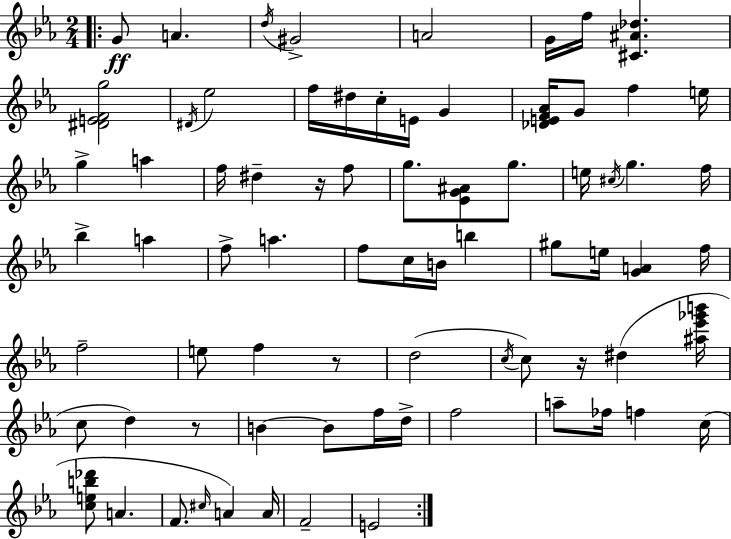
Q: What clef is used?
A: treble